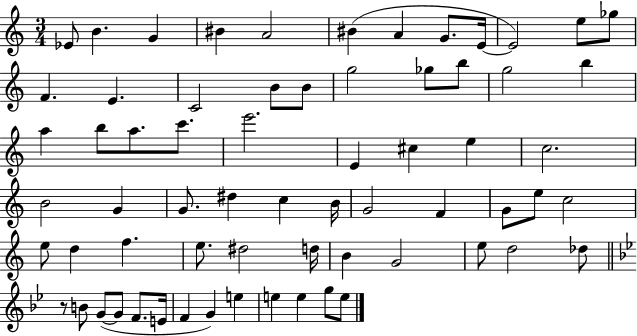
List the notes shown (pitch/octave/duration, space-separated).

Eb4/e B4/q. G4/q B#4/q A4/h B#4/q A4/q G4/e. E4/s E4/h E5/e Gb5/e F4/q. E4/q. C4/h B4/e B4/e G5/h Gb5/e B5/e G5/h B5/q A5/q B5/e A5/e. C6/e. E6/h. E4/q C#5/q E5/q C5/h. B4/h G4/q G4/e. D#5/q C5/q B4/s G4/h F4/q G4/e E5/e C5/h E5/e D5/q F5/q. E5/e. D#5/h D5/s B4/q G4/h E5/e D5/h Db5/e R/e B4/e G4/e G4/e F4/e. E4/s F4/q G4/q E5/q E5/q E5/q G5/e E5/e